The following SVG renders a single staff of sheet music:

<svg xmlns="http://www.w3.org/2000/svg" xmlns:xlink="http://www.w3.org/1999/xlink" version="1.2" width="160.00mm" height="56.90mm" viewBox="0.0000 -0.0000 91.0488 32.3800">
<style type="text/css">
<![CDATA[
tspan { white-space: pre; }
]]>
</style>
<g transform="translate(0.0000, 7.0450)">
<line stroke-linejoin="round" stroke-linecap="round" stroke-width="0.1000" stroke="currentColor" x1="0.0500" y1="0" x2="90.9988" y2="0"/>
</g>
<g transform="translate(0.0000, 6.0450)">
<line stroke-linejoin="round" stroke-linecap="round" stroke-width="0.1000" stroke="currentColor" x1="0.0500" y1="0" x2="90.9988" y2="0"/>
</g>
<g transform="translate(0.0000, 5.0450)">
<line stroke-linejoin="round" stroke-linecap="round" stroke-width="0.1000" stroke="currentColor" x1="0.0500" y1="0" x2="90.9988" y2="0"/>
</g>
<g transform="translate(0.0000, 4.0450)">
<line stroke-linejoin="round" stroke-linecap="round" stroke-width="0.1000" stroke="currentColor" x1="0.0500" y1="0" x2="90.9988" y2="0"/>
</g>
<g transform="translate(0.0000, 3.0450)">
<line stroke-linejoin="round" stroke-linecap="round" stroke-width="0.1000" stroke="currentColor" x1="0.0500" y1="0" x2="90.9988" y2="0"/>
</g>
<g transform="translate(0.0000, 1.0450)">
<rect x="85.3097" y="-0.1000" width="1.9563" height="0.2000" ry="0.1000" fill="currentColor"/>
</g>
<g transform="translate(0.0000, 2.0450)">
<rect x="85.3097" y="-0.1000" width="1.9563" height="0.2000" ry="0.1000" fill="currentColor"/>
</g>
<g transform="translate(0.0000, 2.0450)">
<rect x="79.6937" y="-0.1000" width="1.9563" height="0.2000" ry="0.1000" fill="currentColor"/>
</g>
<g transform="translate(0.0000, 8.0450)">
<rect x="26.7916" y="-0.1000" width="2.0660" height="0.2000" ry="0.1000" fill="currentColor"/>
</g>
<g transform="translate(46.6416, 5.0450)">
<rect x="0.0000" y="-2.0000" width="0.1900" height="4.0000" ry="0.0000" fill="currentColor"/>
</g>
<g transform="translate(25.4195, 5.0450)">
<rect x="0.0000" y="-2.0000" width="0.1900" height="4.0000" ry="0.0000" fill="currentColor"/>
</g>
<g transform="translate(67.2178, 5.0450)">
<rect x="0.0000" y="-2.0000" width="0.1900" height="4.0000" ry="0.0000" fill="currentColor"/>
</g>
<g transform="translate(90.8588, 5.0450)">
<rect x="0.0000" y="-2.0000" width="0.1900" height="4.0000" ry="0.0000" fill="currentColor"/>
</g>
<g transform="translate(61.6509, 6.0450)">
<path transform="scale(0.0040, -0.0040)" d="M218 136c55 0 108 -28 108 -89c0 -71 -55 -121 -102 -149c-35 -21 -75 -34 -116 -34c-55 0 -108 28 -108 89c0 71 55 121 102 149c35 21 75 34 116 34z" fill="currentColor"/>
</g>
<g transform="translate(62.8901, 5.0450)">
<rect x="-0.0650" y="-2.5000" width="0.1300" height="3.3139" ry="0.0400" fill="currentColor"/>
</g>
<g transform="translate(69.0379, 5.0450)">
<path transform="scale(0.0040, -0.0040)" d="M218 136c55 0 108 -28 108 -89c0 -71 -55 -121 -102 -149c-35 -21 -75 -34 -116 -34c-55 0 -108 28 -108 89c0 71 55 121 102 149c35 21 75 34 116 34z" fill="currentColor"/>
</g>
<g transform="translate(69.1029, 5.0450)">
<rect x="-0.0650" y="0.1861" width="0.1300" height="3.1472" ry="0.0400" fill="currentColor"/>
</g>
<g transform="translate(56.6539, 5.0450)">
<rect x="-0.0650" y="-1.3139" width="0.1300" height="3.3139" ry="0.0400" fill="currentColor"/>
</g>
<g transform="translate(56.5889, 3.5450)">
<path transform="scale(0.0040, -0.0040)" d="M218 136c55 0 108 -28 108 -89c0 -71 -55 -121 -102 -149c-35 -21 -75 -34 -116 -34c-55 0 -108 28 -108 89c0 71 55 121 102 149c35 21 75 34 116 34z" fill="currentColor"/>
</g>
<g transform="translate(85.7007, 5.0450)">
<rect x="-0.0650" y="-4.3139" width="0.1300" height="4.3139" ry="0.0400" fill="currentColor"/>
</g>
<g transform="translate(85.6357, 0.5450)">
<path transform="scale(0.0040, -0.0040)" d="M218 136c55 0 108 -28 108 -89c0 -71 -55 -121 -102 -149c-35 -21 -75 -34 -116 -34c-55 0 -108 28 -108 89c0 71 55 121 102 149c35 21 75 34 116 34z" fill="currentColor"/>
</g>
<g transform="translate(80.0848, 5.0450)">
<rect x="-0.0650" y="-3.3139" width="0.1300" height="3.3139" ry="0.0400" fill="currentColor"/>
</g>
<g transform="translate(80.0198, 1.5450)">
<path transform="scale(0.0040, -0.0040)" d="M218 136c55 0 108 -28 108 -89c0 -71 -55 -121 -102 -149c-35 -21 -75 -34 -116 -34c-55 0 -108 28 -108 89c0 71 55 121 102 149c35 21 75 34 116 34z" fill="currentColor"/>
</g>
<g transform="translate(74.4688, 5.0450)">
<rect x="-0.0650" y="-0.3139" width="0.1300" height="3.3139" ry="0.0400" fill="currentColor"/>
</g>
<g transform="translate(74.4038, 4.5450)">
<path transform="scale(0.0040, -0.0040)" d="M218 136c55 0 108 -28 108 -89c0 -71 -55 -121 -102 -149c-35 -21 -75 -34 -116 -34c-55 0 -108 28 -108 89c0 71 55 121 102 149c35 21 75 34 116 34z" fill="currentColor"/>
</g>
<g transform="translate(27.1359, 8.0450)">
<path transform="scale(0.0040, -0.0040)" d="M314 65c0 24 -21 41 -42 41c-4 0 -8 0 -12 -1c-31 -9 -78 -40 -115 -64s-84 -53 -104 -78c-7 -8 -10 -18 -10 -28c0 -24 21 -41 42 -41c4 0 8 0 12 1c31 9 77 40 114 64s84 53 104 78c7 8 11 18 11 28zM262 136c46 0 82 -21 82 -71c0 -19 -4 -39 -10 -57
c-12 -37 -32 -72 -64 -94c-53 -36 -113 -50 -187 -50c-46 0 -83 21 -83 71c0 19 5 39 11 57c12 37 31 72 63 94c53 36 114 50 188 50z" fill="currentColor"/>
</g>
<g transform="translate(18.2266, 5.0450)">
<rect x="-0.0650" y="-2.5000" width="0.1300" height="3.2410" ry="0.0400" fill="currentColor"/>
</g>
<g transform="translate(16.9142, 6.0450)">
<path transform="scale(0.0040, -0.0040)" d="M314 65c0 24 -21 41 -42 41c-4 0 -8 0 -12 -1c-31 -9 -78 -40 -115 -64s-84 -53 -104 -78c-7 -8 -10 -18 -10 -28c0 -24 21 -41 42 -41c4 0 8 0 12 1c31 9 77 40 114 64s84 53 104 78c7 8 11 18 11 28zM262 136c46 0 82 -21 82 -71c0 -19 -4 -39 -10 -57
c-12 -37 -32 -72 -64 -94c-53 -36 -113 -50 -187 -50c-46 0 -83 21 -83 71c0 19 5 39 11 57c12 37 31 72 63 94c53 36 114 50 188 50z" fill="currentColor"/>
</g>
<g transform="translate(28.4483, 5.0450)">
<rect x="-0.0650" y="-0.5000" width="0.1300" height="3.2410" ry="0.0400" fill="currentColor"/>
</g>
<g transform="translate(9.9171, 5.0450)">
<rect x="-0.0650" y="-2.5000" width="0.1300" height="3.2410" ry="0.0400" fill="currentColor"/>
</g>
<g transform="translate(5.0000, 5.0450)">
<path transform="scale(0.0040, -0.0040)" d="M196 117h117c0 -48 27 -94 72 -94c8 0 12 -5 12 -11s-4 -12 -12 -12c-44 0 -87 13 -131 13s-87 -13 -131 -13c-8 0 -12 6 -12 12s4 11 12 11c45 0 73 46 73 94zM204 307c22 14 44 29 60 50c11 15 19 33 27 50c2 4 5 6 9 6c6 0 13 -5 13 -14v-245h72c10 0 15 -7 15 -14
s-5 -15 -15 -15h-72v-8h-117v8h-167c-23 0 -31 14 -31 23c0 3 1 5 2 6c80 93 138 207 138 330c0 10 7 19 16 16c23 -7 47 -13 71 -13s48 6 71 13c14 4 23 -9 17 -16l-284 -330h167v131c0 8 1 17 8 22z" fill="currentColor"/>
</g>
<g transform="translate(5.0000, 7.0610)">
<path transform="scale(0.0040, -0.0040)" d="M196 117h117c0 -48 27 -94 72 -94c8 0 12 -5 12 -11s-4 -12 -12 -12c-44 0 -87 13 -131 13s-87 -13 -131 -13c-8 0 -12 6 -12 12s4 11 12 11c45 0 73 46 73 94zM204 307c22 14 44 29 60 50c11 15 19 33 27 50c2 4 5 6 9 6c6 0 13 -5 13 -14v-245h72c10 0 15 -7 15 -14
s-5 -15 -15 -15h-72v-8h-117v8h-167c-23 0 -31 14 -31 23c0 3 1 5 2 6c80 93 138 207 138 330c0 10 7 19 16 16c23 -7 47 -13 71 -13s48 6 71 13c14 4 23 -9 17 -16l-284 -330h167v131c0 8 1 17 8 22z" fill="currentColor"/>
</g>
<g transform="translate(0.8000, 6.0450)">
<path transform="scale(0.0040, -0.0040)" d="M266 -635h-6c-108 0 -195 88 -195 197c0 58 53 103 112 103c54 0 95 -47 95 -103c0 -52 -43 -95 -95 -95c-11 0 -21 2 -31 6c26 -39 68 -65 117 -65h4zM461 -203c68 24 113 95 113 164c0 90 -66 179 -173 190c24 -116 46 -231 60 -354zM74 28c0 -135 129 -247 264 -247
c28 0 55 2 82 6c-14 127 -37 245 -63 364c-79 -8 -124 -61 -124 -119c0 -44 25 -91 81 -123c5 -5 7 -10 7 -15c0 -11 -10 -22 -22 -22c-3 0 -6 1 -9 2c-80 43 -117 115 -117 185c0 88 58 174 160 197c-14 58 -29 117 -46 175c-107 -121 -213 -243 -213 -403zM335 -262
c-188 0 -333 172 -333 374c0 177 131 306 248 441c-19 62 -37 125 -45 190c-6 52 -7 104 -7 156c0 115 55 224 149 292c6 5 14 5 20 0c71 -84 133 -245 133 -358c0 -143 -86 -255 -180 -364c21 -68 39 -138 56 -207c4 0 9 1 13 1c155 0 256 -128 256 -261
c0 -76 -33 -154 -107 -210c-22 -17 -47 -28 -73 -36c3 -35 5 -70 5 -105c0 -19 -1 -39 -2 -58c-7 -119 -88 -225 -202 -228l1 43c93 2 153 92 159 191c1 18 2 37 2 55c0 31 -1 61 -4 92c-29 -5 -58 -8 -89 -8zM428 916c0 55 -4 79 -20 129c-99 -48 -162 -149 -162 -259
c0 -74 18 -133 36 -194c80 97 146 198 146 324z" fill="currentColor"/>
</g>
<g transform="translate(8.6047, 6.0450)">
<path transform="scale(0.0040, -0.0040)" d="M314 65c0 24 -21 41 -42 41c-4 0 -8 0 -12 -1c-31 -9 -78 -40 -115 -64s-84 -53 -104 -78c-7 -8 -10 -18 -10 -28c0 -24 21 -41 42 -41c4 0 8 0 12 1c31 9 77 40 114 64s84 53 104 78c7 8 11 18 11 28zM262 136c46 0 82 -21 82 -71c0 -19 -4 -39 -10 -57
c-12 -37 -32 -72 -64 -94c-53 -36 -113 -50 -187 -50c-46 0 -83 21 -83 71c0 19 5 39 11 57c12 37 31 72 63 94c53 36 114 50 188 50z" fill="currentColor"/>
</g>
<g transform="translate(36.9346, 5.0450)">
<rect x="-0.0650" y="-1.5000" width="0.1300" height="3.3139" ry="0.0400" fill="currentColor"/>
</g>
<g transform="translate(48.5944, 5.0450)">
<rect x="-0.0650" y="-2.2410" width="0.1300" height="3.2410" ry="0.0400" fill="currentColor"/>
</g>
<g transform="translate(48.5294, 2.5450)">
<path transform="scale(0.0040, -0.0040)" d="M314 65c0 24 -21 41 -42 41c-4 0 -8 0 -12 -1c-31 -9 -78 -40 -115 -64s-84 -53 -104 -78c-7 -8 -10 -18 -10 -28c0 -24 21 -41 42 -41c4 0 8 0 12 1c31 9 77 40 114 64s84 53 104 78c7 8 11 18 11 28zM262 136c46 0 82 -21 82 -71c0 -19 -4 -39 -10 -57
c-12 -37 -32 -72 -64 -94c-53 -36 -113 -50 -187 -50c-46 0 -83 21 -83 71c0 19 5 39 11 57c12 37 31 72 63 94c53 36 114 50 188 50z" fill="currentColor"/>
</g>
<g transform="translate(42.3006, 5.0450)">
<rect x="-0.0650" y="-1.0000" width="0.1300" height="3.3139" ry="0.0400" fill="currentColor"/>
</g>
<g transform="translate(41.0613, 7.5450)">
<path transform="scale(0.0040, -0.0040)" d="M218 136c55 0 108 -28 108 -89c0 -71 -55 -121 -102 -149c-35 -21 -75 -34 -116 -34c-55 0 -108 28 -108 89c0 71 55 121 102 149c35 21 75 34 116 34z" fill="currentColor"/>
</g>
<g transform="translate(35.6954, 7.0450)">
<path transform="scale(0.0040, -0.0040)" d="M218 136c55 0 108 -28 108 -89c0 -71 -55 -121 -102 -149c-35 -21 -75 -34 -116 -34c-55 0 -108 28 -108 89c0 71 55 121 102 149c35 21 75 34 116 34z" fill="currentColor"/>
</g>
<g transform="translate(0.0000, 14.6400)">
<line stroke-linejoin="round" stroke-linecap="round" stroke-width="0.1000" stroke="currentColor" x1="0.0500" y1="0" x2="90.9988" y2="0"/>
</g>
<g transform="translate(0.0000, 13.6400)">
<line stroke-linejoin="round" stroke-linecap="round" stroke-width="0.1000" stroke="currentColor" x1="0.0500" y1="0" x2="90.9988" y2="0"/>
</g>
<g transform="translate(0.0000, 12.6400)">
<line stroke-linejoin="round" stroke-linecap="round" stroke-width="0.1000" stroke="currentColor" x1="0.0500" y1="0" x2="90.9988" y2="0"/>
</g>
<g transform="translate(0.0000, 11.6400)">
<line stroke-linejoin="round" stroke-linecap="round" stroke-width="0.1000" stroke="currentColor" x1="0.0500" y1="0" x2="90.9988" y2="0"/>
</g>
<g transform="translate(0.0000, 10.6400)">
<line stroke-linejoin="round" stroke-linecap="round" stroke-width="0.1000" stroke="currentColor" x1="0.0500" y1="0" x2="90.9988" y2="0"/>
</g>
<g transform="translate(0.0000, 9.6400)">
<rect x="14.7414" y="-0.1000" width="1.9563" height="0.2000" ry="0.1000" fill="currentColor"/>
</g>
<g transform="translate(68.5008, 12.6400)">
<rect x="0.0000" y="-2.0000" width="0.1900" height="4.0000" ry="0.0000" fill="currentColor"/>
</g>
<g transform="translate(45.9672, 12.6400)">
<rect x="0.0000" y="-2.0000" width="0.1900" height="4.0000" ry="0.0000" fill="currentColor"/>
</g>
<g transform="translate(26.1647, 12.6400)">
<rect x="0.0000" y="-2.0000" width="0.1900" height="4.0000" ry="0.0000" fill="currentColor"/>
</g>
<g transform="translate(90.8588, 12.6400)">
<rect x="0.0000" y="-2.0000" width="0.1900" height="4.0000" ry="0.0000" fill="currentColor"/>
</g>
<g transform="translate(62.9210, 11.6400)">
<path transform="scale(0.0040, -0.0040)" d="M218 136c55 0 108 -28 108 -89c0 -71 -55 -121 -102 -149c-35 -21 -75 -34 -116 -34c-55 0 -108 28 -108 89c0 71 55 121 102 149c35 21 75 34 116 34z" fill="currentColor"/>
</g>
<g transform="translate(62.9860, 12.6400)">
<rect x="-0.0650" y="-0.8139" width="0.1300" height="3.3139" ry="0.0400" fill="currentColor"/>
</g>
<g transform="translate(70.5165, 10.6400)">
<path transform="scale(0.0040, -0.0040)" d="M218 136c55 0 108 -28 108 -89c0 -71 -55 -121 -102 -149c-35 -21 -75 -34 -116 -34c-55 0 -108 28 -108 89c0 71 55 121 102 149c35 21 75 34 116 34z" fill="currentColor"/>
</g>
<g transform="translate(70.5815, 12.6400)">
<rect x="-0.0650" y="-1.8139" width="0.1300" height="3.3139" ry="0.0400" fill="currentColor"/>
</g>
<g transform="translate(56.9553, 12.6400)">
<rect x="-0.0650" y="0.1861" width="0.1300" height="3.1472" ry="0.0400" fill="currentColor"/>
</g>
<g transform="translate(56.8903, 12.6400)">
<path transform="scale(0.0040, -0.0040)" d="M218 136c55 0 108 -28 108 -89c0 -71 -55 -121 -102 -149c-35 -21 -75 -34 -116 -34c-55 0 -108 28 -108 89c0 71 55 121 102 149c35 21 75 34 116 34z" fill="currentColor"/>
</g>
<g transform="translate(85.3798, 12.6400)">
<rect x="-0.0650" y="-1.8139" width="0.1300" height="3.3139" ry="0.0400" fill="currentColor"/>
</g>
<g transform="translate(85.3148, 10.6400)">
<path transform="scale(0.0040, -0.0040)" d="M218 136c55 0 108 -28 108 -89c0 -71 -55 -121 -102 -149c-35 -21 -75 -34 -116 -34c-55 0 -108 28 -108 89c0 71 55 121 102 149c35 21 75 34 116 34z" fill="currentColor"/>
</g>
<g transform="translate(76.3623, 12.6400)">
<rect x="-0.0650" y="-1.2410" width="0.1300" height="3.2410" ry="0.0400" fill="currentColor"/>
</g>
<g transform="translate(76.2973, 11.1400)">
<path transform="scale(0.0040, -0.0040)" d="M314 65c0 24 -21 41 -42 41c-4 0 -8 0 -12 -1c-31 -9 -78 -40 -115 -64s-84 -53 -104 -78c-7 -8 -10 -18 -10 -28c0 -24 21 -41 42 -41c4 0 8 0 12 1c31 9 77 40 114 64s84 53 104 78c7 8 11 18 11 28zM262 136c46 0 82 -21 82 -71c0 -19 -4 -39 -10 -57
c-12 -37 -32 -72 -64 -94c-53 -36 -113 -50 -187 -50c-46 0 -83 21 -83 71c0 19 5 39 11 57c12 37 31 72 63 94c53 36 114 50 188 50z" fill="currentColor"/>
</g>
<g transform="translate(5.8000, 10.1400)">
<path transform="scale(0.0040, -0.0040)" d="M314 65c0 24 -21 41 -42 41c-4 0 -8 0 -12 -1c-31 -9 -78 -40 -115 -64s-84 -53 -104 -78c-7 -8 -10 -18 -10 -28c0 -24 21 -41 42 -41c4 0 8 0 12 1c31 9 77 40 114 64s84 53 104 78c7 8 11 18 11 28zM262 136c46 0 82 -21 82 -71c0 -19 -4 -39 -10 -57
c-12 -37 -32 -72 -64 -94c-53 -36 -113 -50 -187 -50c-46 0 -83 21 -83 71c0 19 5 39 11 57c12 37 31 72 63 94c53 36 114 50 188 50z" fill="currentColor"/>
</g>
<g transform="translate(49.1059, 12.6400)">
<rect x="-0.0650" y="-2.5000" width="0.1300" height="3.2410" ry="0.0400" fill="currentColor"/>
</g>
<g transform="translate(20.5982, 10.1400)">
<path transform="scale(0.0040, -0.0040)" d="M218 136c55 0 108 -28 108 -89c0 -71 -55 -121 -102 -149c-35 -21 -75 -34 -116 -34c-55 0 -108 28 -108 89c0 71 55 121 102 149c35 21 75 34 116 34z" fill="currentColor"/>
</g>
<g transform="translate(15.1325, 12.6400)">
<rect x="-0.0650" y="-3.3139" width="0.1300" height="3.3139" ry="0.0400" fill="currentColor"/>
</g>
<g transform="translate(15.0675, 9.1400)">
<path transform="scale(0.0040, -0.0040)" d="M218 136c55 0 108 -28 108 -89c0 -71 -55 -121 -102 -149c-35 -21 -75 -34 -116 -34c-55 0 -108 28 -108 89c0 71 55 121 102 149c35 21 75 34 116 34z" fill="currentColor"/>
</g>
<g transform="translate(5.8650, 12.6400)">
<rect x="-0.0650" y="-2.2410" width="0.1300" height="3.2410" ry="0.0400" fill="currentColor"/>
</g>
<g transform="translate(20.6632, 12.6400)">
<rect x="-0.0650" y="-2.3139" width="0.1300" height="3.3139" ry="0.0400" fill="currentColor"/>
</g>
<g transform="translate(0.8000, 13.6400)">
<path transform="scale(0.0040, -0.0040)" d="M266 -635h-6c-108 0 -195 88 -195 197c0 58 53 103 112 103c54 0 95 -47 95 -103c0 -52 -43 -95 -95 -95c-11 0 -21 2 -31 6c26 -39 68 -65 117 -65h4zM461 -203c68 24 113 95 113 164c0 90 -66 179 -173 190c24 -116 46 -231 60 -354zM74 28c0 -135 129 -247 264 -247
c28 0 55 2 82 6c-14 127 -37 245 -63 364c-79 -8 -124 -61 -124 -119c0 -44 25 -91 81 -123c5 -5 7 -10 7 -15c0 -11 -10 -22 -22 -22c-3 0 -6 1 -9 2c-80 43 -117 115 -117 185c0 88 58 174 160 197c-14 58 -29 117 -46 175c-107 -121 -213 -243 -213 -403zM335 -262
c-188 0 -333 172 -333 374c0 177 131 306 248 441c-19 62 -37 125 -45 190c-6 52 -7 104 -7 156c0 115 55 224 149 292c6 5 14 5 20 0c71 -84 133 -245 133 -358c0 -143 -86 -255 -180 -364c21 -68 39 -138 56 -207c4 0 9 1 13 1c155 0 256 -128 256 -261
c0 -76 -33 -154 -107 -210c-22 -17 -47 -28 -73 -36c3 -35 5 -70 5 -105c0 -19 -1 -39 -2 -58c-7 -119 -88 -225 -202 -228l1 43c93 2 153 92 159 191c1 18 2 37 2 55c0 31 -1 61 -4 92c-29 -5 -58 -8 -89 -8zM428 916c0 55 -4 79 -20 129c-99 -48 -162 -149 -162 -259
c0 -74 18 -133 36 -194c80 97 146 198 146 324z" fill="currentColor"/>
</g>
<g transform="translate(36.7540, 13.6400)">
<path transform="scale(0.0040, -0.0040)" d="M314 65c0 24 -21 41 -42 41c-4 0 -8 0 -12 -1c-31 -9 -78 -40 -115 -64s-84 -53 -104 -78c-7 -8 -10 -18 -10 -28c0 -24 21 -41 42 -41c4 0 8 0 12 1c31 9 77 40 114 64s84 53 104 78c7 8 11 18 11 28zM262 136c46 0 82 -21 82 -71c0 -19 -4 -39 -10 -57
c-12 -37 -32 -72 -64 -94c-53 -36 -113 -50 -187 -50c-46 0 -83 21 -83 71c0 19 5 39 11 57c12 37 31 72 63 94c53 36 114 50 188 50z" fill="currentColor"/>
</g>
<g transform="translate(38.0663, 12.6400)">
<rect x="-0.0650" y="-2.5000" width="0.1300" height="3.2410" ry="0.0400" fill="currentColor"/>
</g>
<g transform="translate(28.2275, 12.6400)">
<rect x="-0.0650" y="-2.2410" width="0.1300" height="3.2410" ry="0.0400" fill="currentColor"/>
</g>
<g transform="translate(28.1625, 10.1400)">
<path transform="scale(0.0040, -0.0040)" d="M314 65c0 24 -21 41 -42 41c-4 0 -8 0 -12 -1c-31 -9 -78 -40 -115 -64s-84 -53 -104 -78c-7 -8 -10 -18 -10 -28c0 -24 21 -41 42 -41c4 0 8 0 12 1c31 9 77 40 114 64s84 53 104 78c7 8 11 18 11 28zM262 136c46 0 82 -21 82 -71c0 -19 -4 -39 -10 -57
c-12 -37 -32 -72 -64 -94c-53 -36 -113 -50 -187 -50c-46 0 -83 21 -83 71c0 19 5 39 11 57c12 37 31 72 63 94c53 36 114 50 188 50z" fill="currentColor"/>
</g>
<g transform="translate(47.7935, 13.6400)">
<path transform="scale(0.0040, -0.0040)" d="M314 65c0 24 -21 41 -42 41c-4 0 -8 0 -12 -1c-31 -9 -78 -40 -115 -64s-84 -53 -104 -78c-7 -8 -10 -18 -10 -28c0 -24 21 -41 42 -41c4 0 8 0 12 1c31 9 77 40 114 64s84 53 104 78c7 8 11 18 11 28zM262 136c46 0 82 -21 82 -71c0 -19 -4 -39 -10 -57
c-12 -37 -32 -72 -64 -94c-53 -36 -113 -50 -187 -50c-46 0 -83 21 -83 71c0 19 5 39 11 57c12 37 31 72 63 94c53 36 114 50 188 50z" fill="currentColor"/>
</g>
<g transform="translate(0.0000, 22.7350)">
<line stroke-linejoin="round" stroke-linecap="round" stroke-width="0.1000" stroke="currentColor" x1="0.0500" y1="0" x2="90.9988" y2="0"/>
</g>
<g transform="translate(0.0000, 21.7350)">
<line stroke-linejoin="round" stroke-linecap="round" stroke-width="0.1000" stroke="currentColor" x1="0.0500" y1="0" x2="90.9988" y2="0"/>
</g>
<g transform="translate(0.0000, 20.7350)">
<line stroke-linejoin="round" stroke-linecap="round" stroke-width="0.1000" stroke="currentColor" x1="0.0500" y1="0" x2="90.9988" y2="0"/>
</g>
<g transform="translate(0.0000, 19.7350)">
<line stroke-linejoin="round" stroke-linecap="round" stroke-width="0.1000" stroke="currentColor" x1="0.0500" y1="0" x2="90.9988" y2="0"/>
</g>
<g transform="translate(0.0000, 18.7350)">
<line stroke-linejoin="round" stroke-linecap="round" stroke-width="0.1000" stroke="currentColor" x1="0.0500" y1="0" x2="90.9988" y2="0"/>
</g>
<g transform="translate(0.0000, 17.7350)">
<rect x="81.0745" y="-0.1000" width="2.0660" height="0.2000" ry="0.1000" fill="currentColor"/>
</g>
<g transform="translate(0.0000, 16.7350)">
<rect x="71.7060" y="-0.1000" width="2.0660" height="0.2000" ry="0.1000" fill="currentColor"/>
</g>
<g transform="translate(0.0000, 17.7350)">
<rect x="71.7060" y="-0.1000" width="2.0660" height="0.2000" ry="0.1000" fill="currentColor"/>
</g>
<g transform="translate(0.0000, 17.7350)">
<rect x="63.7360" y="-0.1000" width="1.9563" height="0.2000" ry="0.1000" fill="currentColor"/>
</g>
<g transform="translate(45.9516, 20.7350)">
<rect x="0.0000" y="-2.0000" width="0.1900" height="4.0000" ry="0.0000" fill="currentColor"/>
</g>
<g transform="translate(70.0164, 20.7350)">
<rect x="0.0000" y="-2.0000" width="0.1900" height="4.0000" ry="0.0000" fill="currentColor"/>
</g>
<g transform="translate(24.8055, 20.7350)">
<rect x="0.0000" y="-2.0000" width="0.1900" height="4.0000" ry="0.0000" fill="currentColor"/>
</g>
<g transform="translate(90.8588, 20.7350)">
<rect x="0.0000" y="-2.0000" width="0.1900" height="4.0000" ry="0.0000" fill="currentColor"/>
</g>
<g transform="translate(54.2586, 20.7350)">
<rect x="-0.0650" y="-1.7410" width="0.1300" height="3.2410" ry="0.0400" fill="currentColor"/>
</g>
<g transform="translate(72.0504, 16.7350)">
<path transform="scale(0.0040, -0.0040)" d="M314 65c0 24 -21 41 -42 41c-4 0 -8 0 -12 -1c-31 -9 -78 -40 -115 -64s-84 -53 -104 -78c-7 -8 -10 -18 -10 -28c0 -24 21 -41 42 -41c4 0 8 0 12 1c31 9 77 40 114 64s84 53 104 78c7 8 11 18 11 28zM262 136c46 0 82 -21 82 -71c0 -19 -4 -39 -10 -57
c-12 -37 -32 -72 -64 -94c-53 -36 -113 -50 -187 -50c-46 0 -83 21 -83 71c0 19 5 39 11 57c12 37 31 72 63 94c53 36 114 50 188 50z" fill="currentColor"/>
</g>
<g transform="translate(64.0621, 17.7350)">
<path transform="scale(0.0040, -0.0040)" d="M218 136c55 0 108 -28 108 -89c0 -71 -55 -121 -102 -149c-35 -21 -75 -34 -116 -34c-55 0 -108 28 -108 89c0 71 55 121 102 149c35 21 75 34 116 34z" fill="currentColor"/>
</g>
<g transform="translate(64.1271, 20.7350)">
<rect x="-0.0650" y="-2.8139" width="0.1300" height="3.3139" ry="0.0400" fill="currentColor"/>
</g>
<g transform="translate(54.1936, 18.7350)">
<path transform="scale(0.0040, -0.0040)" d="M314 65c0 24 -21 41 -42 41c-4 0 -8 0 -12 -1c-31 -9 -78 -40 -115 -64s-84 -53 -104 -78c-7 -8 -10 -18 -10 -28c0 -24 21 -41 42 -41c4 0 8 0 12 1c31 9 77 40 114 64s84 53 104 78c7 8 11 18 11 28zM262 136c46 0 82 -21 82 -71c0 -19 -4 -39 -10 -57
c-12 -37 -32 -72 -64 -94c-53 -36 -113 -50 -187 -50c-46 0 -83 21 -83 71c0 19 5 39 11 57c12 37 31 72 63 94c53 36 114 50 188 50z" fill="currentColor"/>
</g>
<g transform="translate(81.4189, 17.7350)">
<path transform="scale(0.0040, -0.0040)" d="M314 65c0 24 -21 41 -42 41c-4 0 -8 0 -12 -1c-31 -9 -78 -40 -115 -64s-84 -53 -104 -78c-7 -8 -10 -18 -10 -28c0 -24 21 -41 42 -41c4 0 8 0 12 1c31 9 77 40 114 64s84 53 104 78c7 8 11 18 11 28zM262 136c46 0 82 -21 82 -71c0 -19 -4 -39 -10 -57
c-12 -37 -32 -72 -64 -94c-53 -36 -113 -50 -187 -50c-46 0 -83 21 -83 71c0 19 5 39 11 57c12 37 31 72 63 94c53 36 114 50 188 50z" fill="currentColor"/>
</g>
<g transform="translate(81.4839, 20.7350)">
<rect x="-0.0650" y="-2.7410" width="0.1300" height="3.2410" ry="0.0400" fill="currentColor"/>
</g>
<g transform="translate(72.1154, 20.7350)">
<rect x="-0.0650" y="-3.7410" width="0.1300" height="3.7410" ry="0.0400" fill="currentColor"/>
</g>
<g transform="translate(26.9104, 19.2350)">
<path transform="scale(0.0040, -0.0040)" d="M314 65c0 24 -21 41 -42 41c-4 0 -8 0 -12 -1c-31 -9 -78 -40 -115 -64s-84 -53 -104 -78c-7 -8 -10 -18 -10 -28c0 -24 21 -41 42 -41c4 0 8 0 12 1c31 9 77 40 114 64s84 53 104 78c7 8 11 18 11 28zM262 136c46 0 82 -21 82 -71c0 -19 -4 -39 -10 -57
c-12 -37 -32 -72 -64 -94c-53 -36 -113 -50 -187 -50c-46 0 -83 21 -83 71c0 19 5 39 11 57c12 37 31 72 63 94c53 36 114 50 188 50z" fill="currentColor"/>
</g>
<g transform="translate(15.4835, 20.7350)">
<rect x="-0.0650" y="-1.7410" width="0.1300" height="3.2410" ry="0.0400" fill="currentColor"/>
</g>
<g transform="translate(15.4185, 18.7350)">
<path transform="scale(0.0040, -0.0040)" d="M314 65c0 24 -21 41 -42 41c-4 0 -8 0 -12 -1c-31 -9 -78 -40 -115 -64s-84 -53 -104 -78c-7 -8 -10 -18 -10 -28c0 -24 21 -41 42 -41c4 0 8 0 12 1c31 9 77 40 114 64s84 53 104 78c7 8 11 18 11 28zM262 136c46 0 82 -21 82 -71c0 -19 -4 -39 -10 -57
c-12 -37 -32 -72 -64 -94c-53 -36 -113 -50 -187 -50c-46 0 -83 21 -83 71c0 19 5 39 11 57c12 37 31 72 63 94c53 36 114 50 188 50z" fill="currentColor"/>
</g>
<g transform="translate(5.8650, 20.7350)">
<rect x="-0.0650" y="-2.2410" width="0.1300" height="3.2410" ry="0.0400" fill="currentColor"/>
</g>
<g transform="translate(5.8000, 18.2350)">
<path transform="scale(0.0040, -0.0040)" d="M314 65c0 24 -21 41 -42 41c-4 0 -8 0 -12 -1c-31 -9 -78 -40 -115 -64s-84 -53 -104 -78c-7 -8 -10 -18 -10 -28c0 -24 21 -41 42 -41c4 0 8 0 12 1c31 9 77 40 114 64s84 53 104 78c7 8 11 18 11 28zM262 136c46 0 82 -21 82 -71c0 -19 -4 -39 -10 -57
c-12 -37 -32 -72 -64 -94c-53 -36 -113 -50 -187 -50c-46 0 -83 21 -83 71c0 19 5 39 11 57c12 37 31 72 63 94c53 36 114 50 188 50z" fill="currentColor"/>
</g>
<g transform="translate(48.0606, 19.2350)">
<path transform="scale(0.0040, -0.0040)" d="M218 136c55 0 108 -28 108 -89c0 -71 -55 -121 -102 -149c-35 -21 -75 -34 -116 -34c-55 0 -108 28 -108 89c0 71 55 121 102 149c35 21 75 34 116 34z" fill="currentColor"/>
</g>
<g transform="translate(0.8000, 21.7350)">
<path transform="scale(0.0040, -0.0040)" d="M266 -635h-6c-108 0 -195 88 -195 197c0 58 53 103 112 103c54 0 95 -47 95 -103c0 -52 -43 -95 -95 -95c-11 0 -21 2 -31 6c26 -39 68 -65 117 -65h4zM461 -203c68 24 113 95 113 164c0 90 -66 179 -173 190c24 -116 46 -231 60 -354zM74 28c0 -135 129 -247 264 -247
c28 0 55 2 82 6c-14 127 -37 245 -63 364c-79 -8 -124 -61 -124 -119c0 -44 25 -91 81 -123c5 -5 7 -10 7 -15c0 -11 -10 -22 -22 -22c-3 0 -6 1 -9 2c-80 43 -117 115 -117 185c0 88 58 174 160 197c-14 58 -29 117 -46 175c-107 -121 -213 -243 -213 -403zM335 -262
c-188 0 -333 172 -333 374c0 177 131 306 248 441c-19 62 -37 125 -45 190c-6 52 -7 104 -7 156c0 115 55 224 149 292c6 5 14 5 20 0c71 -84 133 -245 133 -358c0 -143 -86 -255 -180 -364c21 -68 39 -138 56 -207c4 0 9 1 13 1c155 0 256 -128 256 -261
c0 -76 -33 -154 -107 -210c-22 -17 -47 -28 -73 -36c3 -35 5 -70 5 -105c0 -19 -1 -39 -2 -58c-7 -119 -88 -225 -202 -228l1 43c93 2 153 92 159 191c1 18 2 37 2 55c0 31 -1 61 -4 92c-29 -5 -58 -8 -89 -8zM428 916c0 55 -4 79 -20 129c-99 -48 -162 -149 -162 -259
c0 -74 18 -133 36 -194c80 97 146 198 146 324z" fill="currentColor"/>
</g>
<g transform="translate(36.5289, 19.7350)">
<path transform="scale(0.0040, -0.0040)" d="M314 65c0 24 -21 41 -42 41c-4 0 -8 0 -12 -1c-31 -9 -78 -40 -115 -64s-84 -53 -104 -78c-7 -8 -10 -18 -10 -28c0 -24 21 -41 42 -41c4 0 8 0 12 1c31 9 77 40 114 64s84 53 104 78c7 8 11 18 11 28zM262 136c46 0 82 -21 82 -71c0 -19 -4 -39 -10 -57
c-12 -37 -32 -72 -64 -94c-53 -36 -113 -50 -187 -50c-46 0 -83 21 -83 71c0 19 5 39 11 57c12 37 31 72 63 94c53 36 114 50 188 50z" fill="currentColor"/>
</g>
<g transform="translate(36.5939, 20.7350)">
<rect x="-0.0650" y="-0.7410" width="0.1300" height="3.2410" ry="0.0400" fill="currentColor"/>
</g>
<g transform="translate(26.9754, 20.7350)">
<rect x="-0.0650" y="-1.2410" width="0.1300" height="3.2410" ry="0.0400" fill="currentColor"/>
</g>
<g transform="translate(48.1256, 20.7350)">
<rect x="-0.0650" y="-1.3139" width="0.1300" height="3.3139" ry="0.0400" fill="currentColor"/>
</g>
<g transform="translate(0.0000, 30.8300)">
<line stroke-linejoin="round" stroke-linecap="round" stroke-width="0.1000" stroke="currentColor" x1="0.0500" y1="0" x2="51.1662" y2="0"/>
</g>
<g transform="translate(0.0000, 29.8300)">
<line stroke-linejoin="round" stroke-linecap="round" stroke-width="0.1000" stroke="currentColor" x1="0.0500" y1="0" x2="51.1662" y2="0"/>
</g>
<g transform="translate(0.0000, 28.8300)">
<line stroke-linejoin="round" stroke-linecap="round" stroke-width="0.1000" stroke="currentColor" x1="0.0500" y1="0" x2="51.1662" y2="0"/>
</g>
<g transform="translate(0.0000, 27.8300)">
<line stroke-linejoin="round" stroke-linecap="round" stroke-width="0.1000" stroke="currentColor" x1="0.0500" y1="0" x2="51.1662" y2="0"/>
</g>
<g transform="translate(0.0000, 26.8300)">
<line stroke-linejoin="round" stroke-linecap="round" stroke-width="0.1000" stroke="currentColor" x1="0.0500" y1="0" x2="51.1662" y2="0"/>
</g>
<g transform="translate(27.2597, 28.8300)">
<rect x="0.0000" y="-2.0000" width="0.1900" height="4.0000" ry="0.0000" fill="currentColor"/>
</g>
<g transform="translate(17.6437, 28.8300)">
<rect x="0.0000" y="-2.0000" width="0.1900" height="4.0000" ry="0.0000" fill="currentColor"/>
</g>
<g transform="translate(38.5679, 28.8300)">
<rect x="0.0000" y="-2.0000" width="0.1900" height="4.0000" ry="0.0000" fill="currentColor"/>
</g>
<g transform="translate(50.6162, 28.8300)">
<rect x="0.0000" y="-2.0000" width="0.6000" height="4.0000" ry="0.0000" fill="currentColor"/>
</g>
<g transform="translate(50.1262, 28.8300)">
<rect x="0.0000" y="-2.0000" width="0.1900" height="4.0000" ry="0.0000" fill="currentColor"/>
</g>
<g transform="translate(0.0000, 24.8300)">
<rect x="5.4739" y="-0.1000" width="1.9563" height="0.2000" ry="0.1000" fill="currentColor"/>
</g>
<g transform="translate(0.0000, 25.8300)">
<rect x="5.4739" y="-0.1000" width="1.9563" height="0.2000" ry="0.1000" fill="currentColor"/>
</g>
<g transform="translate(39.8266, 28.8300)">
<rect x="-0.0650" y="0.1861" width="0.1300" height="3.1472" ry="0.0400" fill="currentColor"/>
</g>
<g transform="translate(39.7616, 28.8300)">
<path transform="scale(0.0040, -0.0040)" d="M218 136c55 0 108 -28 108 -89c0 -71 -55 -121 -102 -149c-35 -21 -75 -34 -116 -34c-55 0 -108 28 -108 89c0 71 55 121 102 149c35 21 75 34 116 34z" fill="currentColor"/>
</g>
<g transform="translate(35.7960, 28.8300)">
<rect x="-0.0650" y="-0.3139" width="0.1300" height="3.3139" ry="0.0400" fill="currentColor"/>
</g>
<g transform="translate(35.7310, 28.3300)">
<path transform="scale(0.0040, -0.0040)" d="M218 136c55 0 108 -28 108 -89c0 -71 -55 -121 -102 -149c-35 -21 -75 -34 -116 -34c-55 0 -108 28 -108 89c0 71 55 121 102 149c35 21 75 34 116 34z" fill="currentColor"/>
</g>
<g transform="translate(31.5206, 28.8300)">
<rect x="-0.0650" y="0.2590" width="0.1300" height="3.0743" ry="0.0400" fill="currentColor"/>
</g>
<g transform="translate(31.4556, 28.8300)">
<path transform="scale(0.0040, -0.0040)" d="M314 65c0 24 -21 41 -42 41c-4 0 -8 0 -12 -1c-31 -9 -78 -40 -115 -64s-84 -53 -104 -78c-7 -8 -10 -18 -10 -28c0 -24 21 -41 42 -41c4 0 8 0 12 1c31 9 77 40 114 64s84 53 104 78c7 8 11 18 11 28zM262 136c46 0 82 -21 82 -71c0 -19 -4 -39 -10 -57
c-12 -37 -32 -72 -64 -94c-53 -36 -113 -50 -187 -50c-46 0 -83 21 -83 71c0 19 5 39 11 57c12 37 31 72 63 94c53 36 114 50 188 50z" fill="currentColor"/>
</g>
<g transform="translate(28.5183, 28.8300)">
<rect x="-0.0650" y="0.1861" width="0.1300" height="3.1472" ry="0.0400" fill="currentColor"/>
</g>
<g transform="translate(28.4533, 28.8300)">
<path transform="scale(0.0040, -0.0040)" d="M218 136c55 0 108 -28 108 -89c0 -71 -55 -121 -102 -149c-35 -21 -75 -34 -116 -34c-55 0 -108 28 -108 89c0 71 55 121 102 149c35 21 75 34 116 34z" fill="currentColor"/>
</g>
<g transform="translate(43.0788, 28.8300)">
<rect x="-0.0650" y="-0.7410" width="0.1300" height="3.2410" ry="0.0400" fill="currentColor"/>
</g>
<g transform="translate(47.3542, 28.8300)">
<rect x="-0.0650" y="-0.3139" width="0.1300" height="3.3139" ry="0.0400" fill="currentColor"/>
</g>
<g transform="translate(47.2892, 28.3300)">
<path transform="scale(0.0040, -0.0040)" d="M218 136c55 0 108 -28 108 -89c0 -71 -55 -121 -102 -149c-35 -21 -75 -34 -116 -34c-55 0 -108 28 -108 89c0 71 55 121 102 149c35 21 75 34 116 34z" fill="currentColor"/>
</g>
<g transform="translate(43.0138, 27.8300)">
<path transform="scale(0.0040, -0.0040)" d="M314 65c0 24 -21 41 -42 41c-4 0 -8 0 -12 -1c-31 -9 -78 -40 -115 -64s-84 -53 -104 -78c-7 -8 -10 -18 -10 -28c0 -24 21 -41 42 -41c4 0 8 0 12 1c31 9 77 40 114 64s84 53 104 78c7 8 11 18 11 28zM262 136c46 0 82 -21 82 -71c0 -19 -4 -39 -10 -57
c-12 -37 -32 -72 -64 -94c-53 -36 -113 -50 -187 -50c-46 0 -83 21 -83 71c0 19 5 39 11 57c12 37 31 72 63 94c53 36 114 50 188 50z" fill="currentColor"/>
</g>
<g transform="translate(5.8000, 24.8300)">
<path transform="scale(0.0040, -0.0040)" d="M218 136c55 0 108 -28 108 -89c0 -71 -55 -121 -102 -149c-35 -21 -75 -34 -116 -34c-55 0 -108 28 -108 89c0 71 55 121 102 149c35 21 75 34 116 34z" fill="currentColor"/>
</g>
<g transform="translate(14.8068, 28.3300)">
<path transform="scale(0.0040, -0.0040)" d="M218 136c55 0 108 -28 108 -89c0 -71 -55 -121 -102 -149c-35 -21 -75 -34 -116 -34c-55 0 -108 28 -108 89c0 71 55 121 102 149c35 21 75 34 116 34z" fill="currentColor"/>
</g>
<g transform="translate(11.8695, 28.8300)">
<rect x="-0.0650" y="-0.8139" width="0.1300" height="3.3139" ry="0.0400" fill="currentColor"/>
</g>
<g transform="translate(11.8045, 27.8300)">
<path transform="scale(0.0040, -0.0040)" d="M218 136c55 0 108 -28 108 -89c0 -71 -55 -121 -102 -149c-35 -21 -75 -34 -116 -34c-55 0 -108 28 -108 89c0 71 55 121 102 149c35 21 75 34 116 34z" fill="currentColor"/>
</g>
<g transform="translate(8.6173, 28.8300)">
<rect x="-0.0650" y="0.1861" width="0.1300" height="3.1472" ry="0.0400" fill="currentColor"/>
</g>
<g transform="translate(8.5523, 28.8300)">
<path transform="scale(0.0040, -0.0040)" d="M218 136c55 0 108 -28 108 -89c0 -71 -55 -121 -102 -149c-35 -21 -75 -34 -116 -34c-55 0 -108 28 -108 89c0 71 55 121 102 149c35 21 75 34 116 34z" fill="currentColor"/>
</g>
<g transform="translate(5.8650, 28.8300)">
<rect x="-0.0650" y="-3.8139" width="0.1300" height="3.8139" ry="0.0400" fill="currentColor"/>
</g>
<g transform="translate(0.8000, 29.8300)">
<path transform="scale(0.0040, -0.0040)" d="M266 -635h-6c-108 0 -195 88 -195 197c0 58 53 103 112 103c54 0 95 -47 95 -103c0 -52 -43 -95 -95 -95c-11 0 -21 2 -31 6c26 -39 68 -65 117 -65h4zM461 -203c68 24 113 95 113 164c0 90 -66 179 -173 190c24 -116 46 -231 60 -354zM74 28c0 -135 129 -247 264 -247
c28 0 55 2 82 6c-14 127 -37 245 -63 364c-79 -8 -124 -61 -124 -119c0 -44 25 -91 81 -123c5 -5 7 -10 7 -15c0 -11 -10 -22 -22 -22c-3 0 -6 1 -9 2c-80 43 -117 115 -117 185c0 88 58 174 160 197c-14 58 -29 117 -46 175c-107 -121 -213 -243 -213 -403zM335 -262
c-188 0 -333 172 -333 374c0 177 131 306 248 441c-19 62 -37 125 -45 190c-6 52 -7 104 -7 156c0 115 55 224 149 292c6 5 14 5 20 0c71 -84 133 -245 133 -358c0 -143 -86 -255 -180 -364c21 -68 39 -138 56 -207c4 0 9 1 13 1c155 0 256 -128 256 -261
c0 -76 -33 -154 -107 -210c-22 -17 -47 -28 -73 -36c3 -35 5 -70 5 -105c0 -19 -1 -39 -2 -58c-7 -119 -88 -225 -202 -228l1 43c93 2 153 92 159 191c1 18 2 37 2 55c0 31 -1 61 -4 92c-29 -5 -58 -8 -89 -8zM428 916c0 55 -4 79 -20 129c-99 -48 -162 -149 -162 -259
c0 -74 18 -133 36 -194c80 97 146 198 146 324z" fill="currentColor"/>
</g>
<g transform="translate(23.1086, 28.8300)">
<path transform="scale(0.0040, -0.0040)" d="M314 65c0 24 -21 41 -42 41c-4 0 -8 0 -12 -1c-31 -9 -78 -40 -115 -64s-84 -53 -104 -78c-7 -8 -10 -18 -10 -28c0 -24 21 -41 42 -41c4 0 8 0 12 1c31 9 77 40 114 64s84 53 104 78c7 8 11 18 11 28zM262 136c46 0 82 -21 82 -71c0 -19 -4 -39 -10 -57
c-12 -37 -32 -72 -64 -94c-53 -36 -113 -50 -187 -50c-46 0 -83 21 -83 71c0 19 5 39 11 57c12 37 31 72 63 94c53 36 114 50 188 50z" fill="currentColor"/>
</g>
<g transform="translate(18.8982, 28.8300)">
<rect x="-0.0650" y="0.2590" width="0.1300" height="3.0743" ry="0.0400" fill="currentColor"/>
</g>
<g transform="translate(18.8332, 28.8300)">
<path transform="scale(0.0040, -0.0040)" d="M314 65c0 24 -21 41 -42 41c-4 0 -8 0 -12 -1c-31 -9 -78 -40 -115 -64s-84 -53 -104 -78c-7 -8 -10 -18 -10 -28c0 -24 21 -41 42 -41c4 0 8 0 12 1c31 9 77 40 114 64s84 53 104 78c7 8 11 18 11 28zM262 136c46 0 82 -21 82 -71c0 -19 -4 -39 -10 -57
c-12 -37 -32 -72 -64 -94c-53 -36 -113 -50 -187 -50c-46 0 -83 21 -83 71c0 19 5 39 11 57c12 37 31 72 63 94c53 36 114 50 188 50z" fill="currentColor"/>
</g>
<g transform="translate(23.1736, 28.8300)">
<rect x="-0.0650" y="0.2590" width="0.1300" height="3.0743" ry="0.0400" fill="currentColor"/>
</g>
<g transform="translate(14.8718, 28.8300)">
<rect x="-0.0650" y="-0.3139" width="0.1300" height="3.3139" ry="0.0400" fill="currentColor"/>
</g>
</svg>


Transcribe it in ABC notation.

X:1
T:
M:4/4
L:1/8
K:C
G4 G4 | C4 E2 D2 | g4 e2 G2 | B2 c2 b2 d'2 |
g4 b2 g2 | g4 G4 | G4 B2 d2 | f2 e4 f2 |
g4 f4 | e4 d4 | e2 f4 a2 | c'4 a4 |
c'2 B2 d2 c2 | B4 B4 | B2 B4 c2 | B2 d4 c2 |]